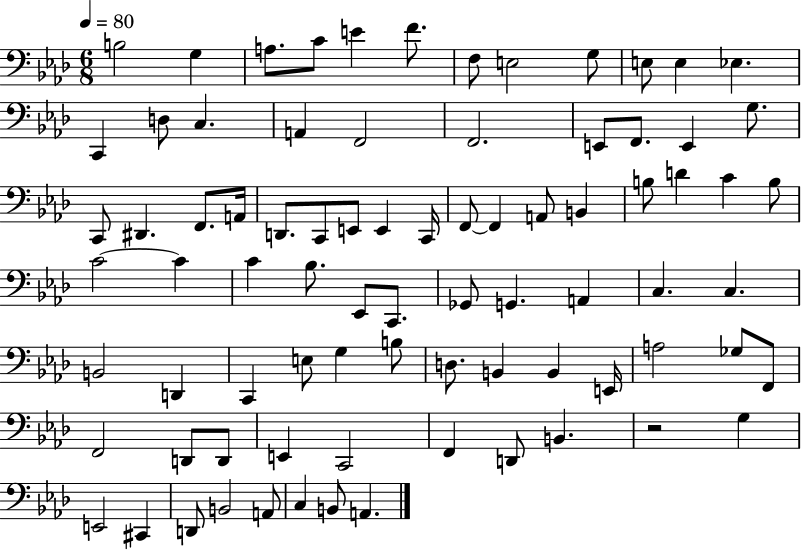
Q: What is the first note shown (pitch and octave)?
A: B3